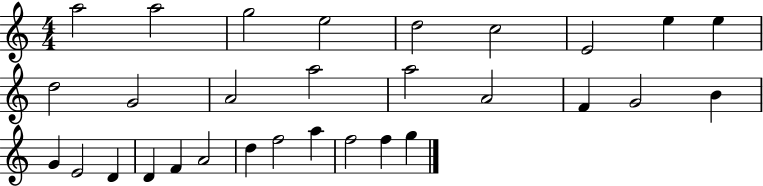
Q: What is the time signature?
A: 4/4